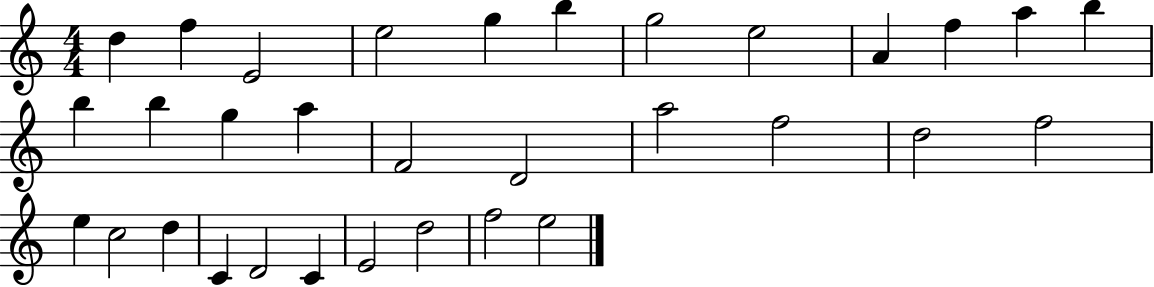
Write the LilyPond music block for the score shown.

{
  \clef treble
  \numericTimeSignature
  \time 4/4
  \key c \major
  d''4 f''4 e'2 | e''2 g''4 b''4 | g''2 e''2 | a'4 f''4 a''4 b''4 | \break b''4 b''4 g''4 a''4 | f'2 d'2 | a''2 f''2 | d''2 f''2 | \break e''4 c''2 d''4 | c'4 d'2 c'4 | e'2 d''2 | f''2 e''2 | \break \bar "|."
}